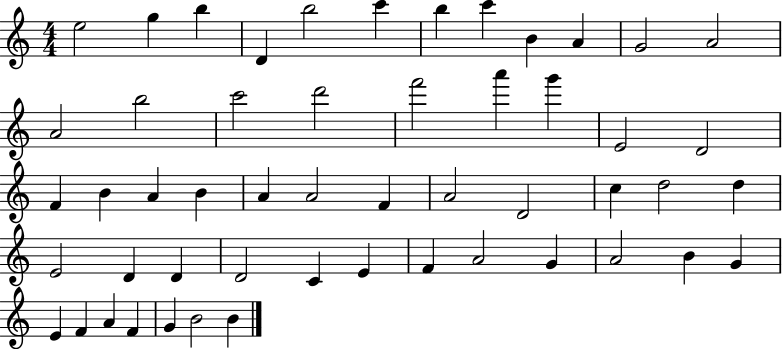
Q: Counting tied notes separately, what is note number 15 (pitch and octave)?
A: C6